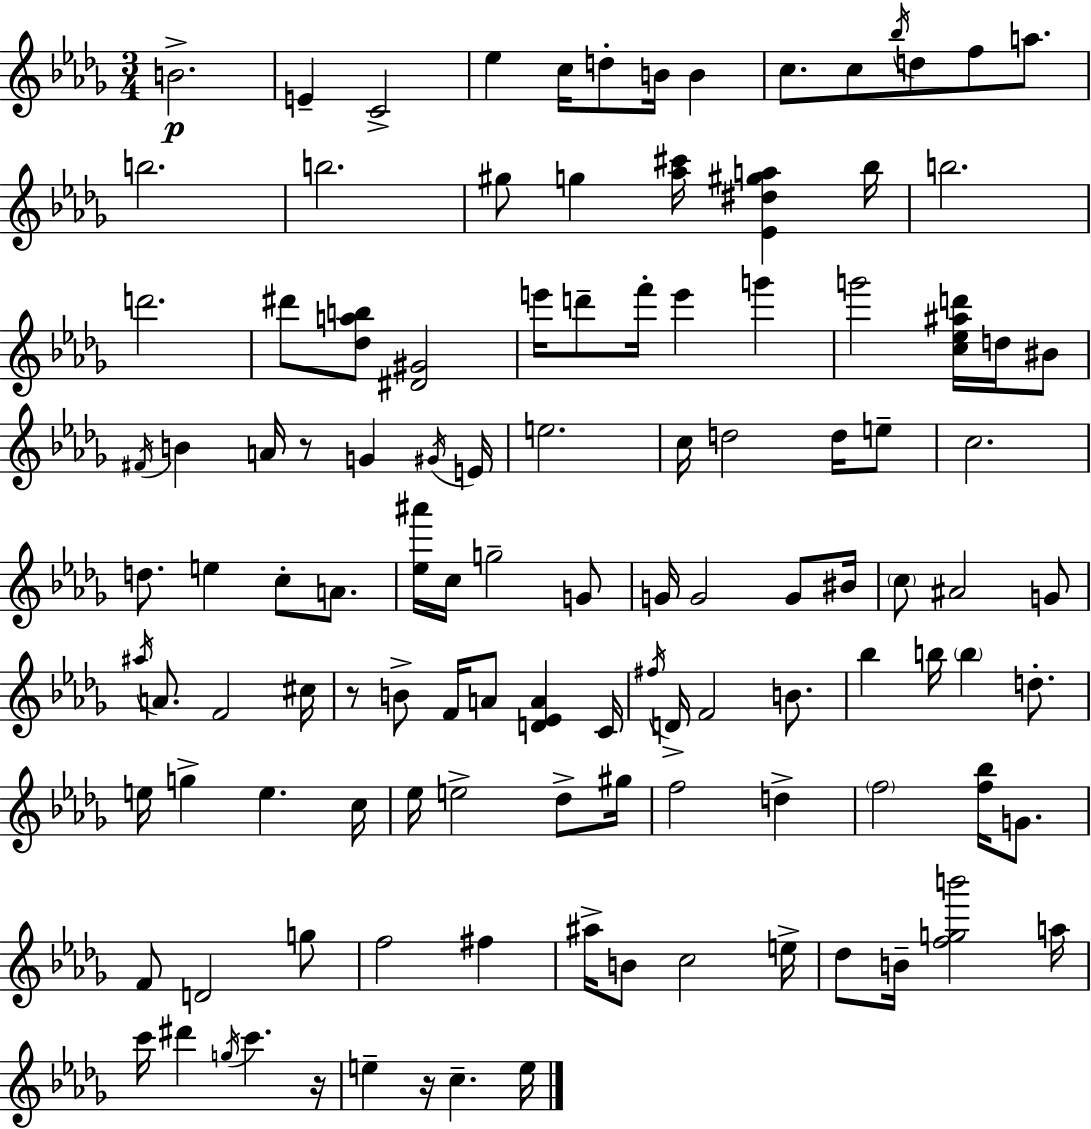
{
  \clef treble
  \numericTimeSignature
  \time 3/4
  \key bes \minor
  b'2.->\p | e'4-- c'2-> | ees''4 c''16 d''8-. b'16 b'4 | c''8. c''8 \acciaccatura { bes''16 } d''8 f''8 a''8. | \break b''2. | b''2. | gis''8 g''4 <aes'' cis'''>16 <ees' dis'' gis'' a''>4 bes''16 | b''2. | \break d'''2. | dis'''8 <des'' a'' b''>8 <dis' gis'>2 | e'''16 d'''8-- f'''16-. e'''4 g'''4 | g'''2 <c'' ees'' ais'' d'''>16 d''16 bis'8 | \break \acciaccatura { fis'16 } b'4 a'16 r8 g'4 \acciaccatura { gis'16 } e'16 | e''2. | c''16 d''2 d''16 e''8-- | c''2. | \break d''8. e''4 c''8-. a'8. | <ees'' ais'''>16 c''16 g''2-- g'8 | g'16 g'2 g'8 bis'16 | \parenthesize c''8 ais'2 g'8 | \break \acciaccatura { ais''16 } a'8. f'2 cis''16 | r8 b'8-> f'16 a'8 <d' ees' a'>4 c'16 | \acciaccatura { fis''16 } d'16-> f'2 b'8. | bes''4 b''16 \parenthesize b''4 d''8.-. | \break e''16 g''4-> e''4. c''16 | ees''16 e''2-> des''8-> gis''16 | f''2 d''4-> | \parenthesize f''2 <f'' bes''>16 g'8. | \break f'8 d'2 g''8 | f''2 fis''4 | ais''16-> b'8 c''2 e''16-> | des''8 b'16-- <f'' g'' b'''>2 a''16 | \break c'''16 dis'''4 \acciaccatura { g''16 } c'''4. r16 | e''4-- r16 c''4.-- e''16 | \bar "|."
}